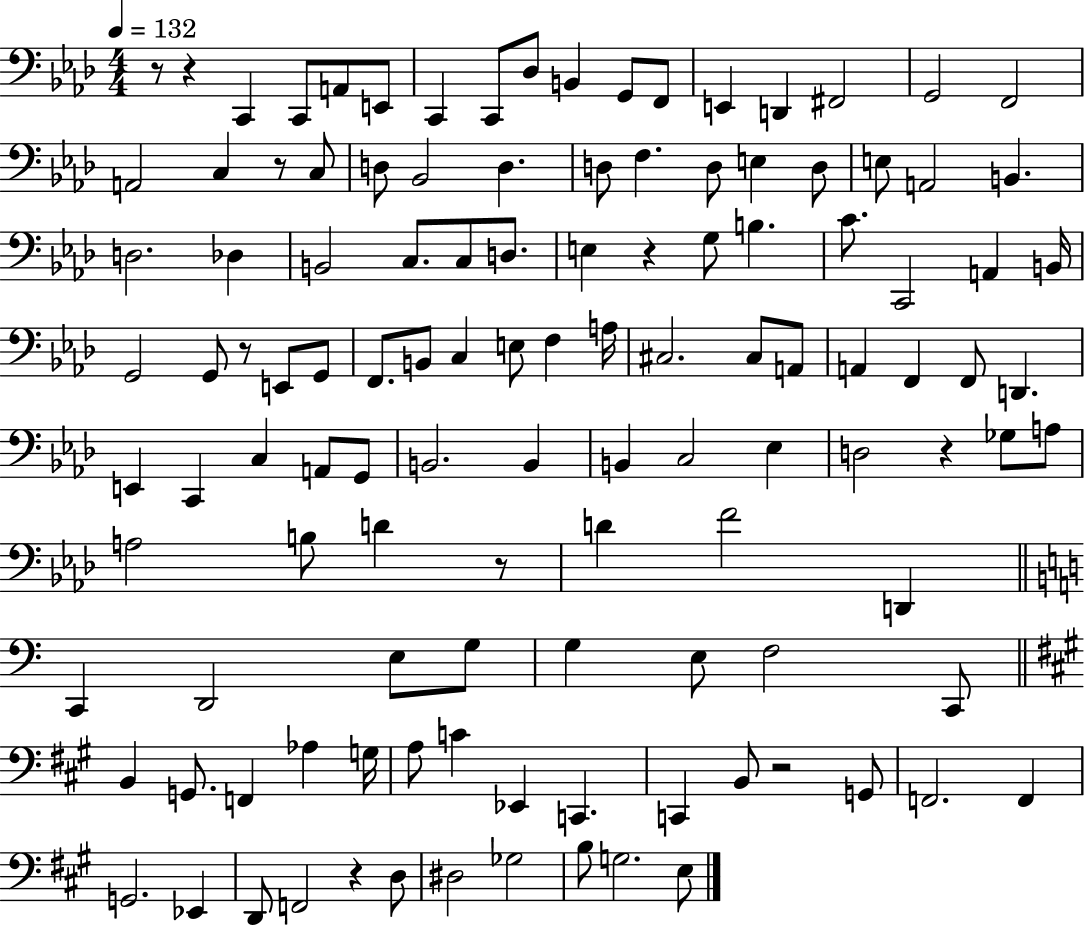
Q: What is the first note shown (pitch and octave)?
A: C2